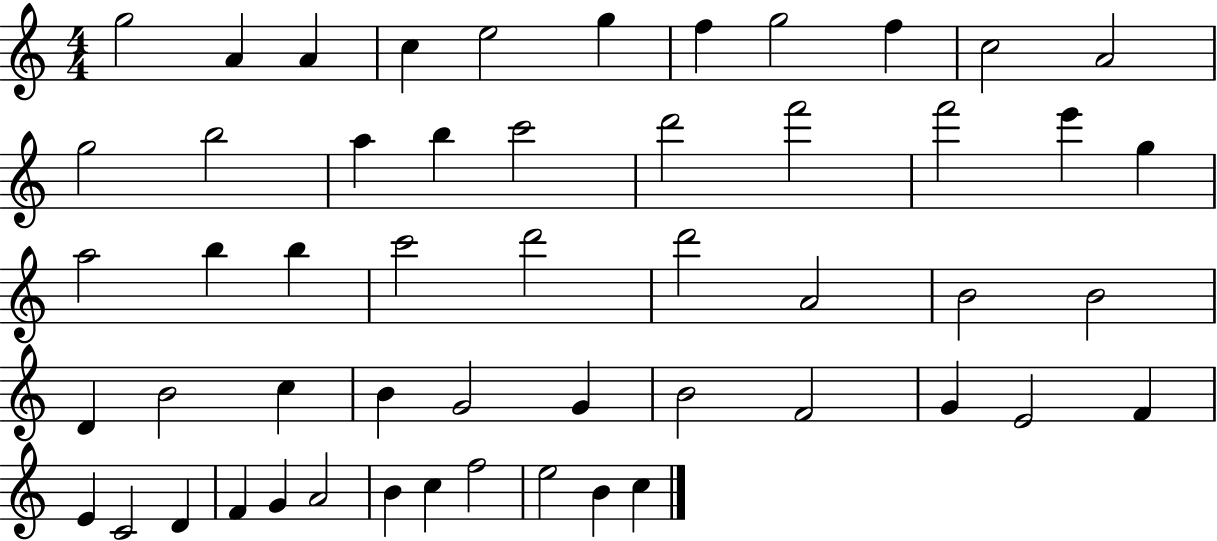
{
  \clef treble
  \numericTimeSignature
  \time 4/4
  \key c \major
  g''2 a'4 a'4 | c''4 e''2 g''4 | f''4 g''2 f''4 | c''2 a'2 | \break g''2 b''2 | a''4 b''4 c'''2 | d'''2 f'''2 | f'''2 e'''4 g''4 | \break a''2 b''4 b''4 | c'''2 d'''2 | d'''2 a'2 | b'2 b'2 | \break d'4 b'2 c''4 | b'4 g'2 g'4 | b'2 f'2 | g'4 e'2 f'4 | \break e'4 c'2 d'4 | f'4 g'4 a'2 | b'4 c''4 f''2 | e''2 b'4 c''4 | \break \bar "|."
}